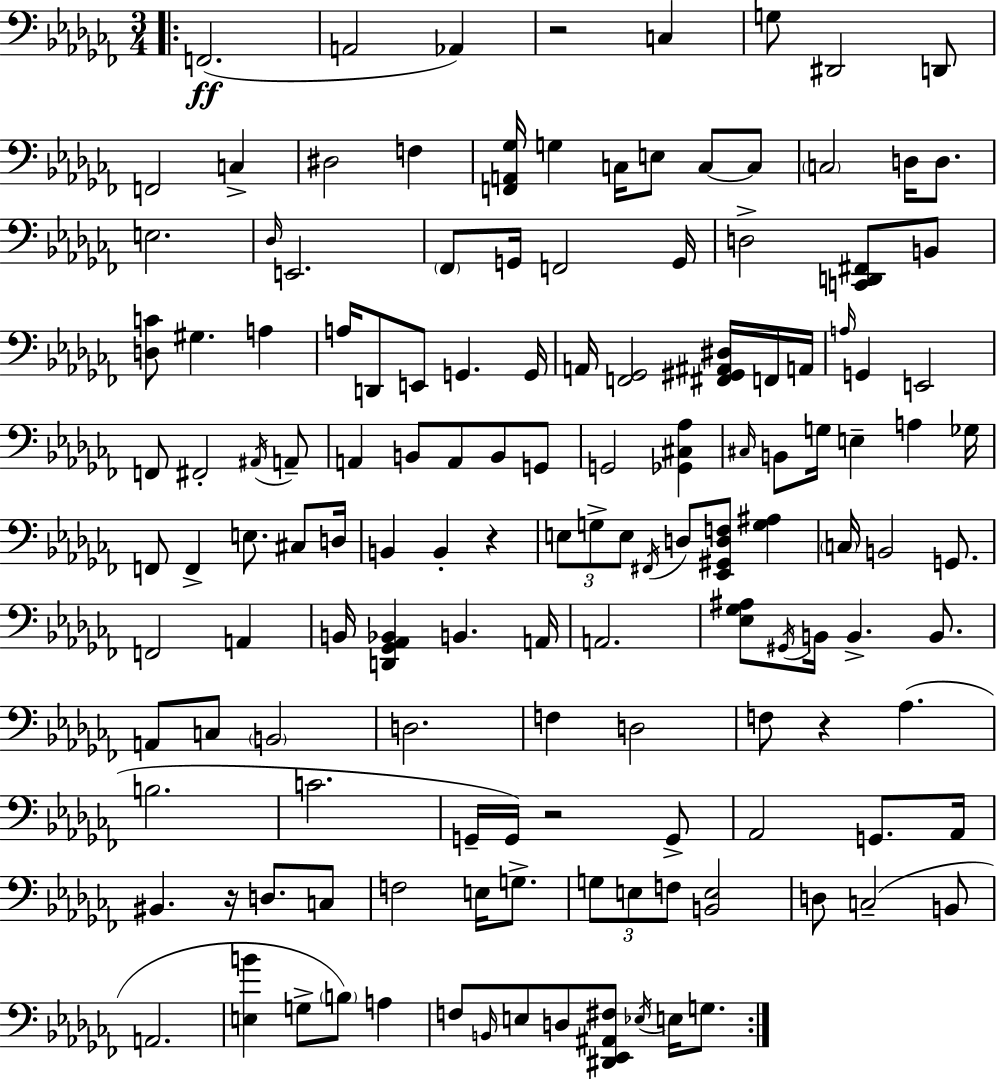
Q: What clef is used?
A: bass